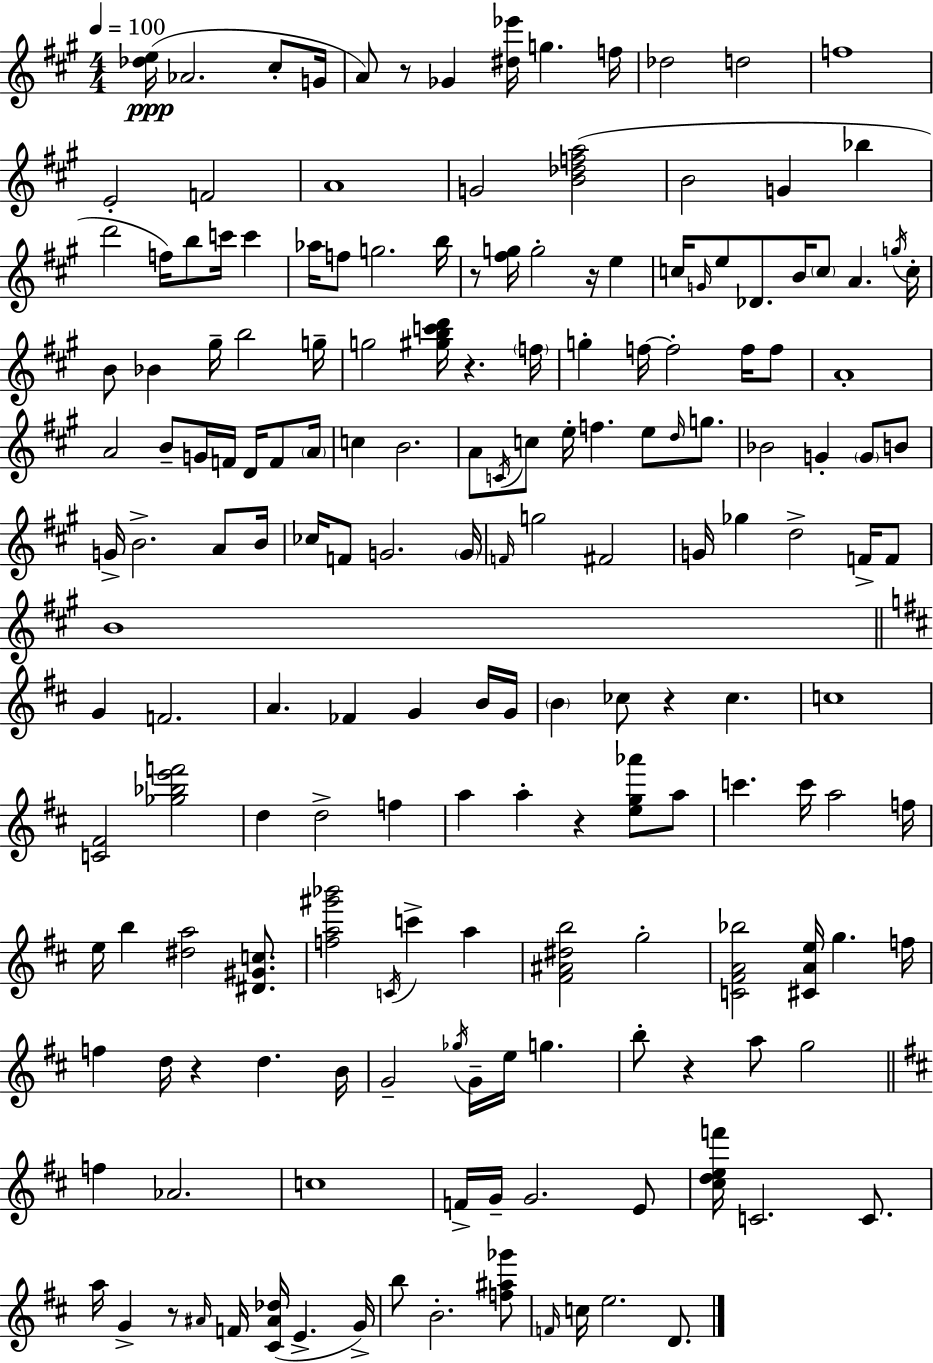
{
  \clef treble
  \numericTimeSignature
  \time 4/4
  \key a \major
  \tempo 4 = 100
  <des'' e''>16(\ppp aes'2. cis''8-. g'16 | a'8) r8 ges'4 <dis'' ees'''>16 g''4. f''16 | des''2 d''2 | f''1 | \break e'2-. f'2 | a'1 | g'2 <b' des'' f'' a''>2( | b'2 g'4 bes''4 | \break d'''2 f''16) b''8 c'''16 c'''4 | aes''16 f''8 g''2. b''16 | r8 <fis'' g''>16 g''2-. r16 e''4 | c''16 \grace { g'16 } e''8 des'8. b'16 \parenthesize c''8 a'4. \acciaccatura { g''16 } c''16-. | \break b'8 bes'4 gis''16-- b''2 g''16-- | g''2 <gis'' b'' c''' d'''>16 r4. \parenthesize f''16 | g''4-. f''16~ f''2-. f''16 f''8 | a'1-. | \break a'2 b'8-- g'16 f'16 d'16 f'8 \parenthesize a'16 | c''4 b'2. | a'8 \acciaccatura { c'16 } c''8 e''16-. f''4. e''8 \grace { d''16 } g''8. | bes'2 g'4-. \parenthesize g'8 b'8 | \break g'16-> b'2.-> a'8 b'16 | ces''16 f'8 g'2. \parenthesize g'16 | \grace { f'16 } g''2 fis'2 | g'16 ges''4 d''2-> f'16-> f'8 | \break b'1 | \bar "||" \break \key b \minor g'4 f'2. | a'4. fes'4 g'4 b'16 g'16 | \parenthesize b'4 ces''8 r4 ces''4. | c''1 | \break <c' fis'>2 <ges'' bes'' e''' f'''>2 | d''4 d''2-> f''4 | a''4 a''4-. r4 <e'' g'' aes'''>8 a''8 | c'''4. c'''16 a''2 f''16 | \break e''16 b''4 <dis'' a''>2 <dis' gis' c''>8. | <f'' a'' gis''' bes'''>2 \acciaccatura { c'16 } c'''4-> a''4 | <fis' ais' dis'' b''>2 g''2-. | <c' fis' a' bes''>2 <cis' a' e''>16 g''4. f''16 | \break f''4 d''16 r4 d''4. b'16 | g'2-- \acciaccatura { ges''16 } g'16-- e''16 g''4. | b''8-. r4 a''8 g''2 | \bar "||" \break \key b \minor f''4 aes'2. | c''1 | f'16-> g'16-- g'2. e'8 | <cis'' d'' e'' f'''>16 c'2. c'8. | \break a''16 g'4-> r8 \grace { ais'16 } f'16 <cis' ais' des''>16( e'4.-> g'16->) | b''8 b'2.-. <f'' ais'' ges'''>8 | \grace { f'16 } c''16 e''2. d'8. | \bar "|."
}